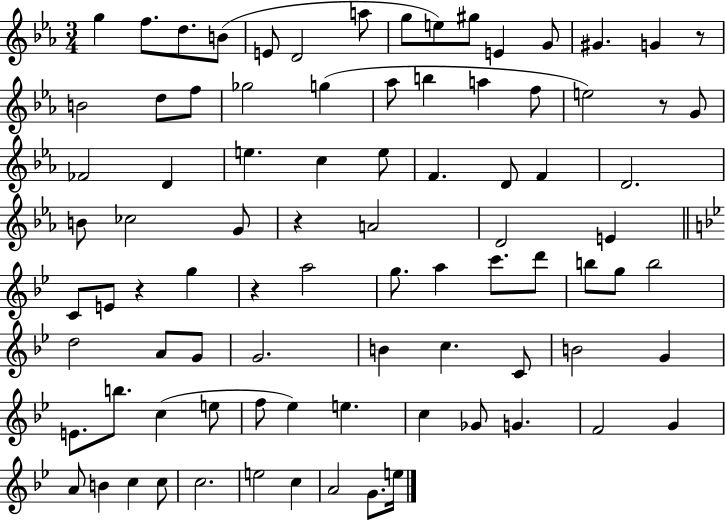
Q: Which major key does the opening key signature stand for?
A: Eb major